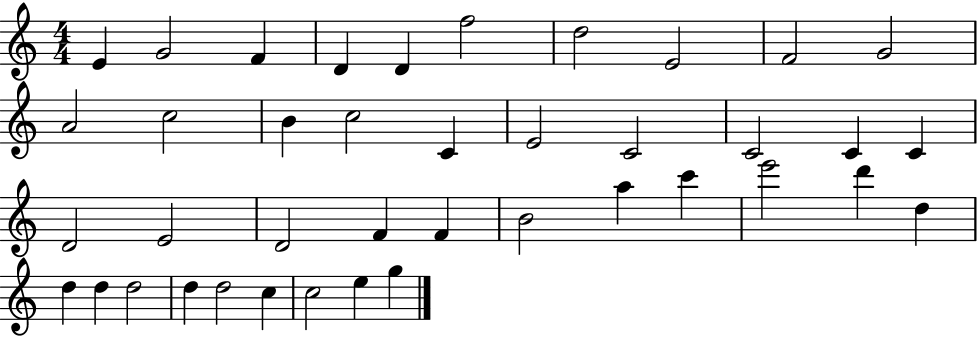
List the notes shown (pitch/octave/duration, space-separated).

E4/q G4/h F4/q D4/q D4/q F5/h D5/h E4/h F4/h G4/h A4/h C5/h B4/q C5/h C4/q E4/h C4/h C4/h C4/q C4/q D4/h E4/h D4/h F4/q F4/q B4/h A5/q C6/q E6/h D6/q D5/q D5/q D5/q D5/h D5/q D5/h C5/q C5/h E5/q G5/q